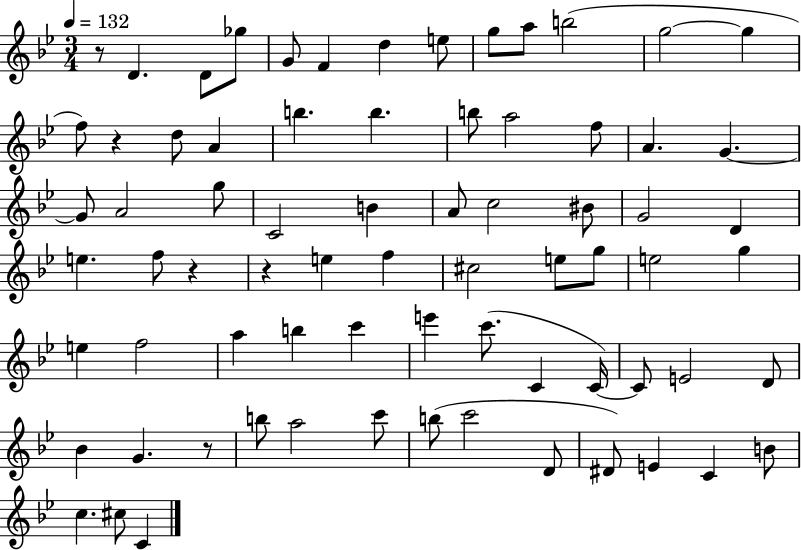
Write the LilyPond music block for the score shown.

{
  \clef treble
  \numericTimeSignature
  \time 3/4
  \key bes \major
  \tempo 4 = 132
  r8 d'4. d'8 ges''8 | g'8 f'4 d''4 e''8 | g''8 a''8 b''2( | g''2~ g''4 | \break f''8) r4 d''8 a'4 | b''4. b''4. | b''8 a''2 f''8 | a'4. g'4.~ | \break g'8 a'2 g''8 | c'2 b'4 | a'8 c''2 bis'8 | g'2 d'4 | \break e''4. f''8 r4 | r4 e''4 f''4 | cis''2 e''8 g''8 | e''2 g''4 | \break e''4 f''2 | a''4 b''4 c'''4 | e'''4 c'''8.( c'4 c'16~) | c'8 e'2 d'8 | \break bes'4 g'4. r8 | b''8 a''2 c'''8 | b''8( c'''2 d'8 | dis'8) e'4 c'4 b'8 | \break c''4. cis''8 c'4 | \bar "|."
}